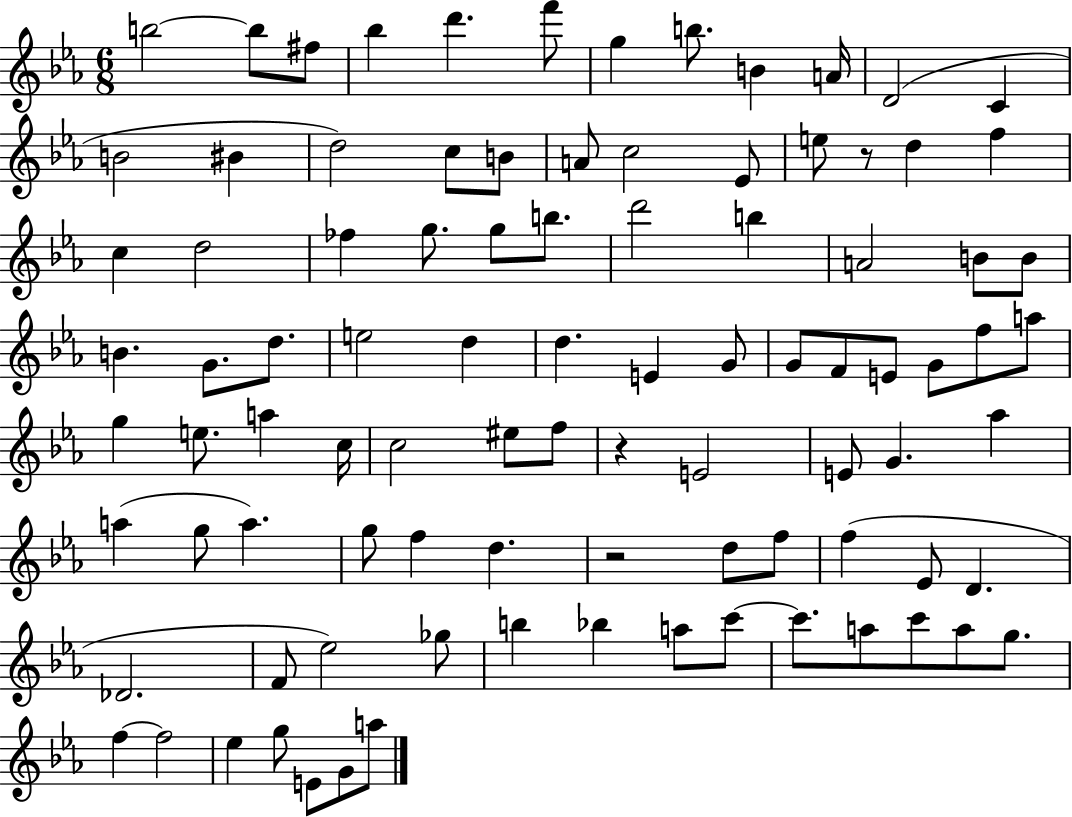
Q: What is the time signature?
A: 6/8